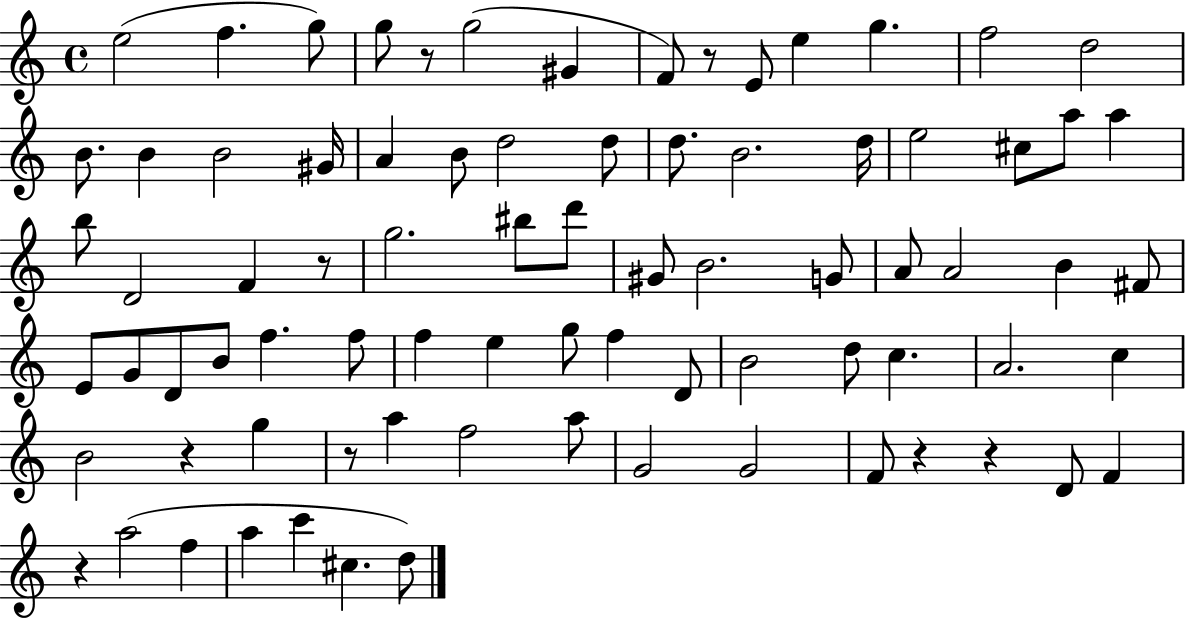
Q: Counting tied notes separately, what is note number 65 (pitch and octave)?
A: D4